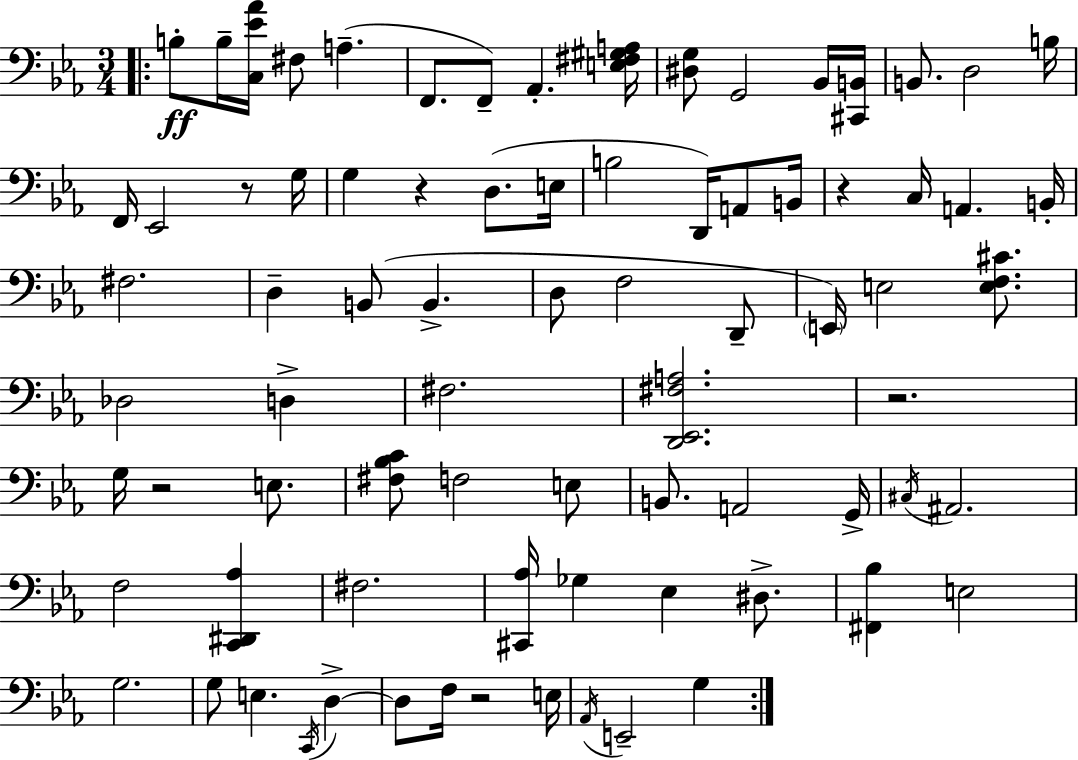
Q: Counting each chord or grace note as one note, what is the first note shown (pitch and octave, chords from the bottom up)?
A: B3